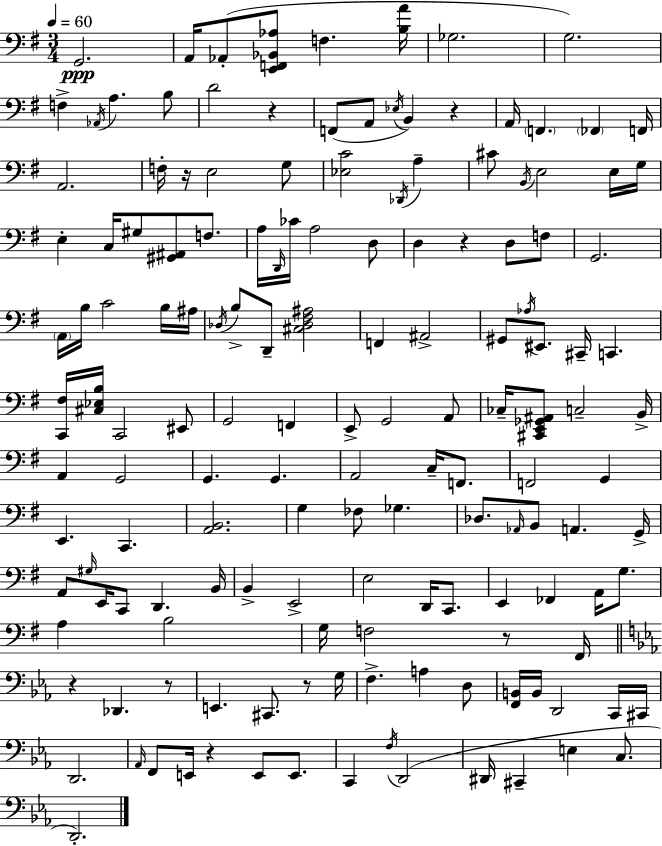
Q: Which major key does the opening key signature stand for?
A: G major